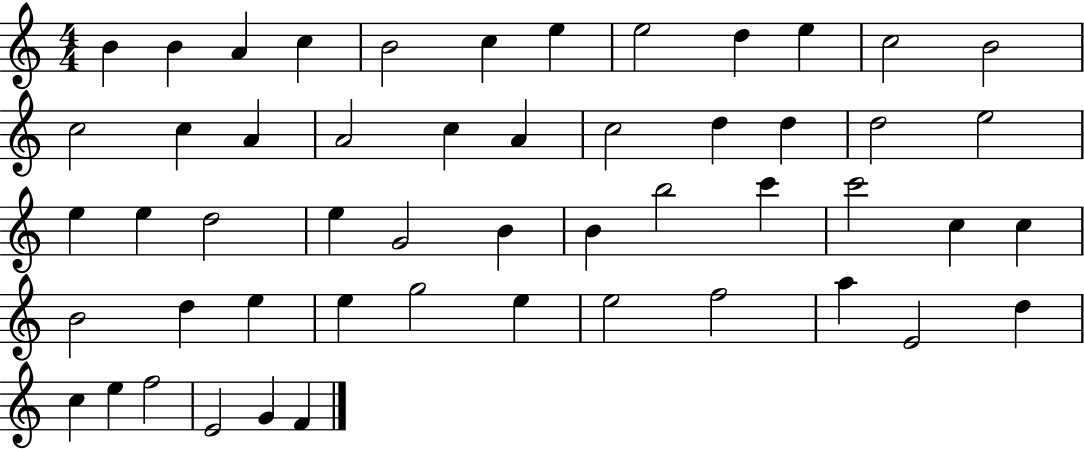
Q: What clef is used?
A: treble